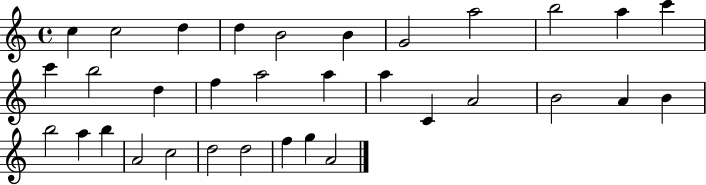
X:1
T:
M:C
L:1/8
K:C
c2 c4 d2 | d2 B4 B2 | G4 a4 | b4 a2 c'2 |
c'2 b4 d2 | f2 a4 a2 | a2 C2 A4 | B4 A2 B2 |
b4 a2 b2 | A4 c4 | d4 d4 | f2 g2 A4 |]